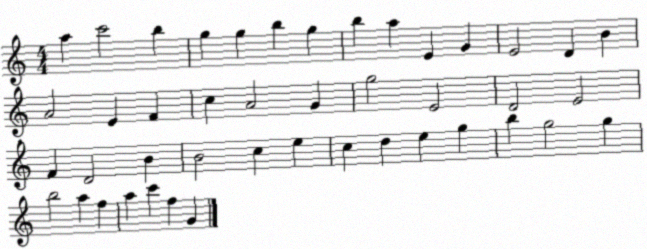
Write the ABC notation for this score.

X:1
T:
M:4/4
L:1/8
K:C
a2 c'4 b2 | g2 g2 b2 g2 | b2 a2 E2 G2 | E4 D2 B2 |
A4 E2 F2 | c2 A4 G2 | g4 E4 | D4 E4 |
F2 D4 B2 | B4 c2 e2 | c2 d2 e2 g2 | b2 g4 g2 |
b4 a2 f2 | a2 c'2 f2 G2 |]